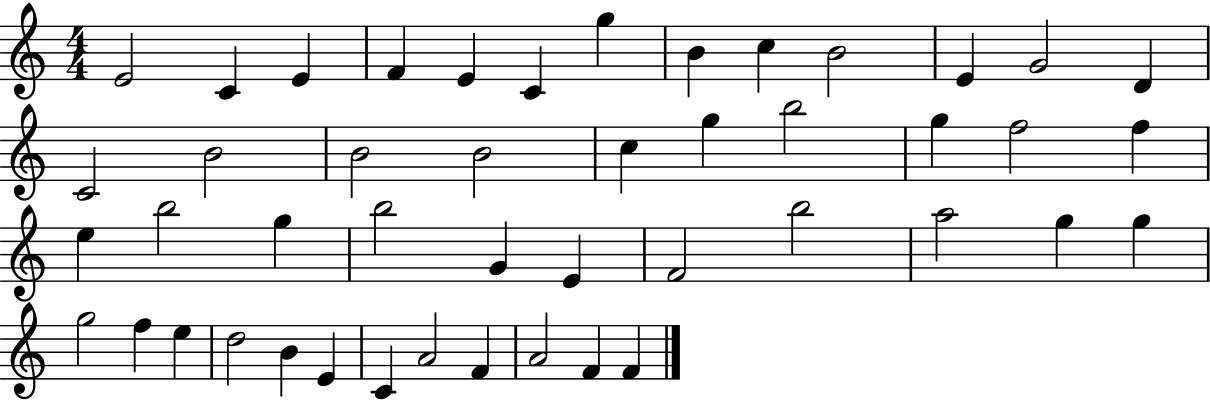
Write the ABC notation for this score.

X:1
T:
M:4/4
L:1/8
K:C
E4 C2 E2 | F2 E2 C2 g2 | B2 c2 B4 | E2 G4 D2 |
C4 B4 | B4 B4 | c2 g2 b4 | g2 f4 f2 |
e2 b4 g2 | b4 G2 E2 | F4 b4 | a4 g2 g2 |
g4 f2 e2 | d4 B2 E2 | C2 A4 F2 | A4 F2 F2 |]